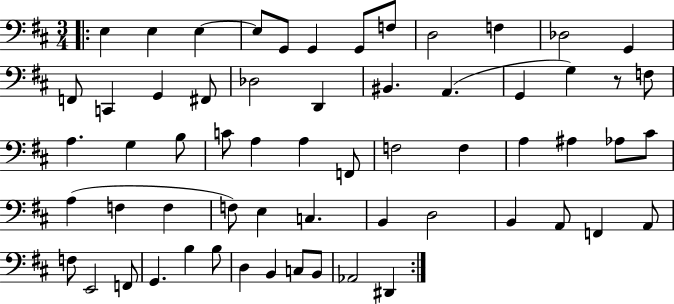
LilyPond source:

{
  \clef bass
  \numericTimeSignature
  \time 3/4
  \key d \major
  \repeat volta 2 { \bar ".|:" e4 e4 e4~ | e8 g,8 g,4 g,8 f8 | d2 f4 | des2 g,4 | \break f,8 c,4 g,4 fis,8 | des2 d,4 | bis,4. a,4.( | g,4 g4) r8 f8 | \break a4. g4 b8 | c'8 a4 a4 f,8 | f2 f4 | a4 ais4 aes8 cis'8 | \break a4( f4 f4 | f8) e4 c4. | b,4 d2 | b,4 a,8 f,4 a,8 | \break f8 e,2 f,8 | g,4. b4 b8 | d4 b,4 c8 b,8 | aes,2 dis,4 | \break }
}